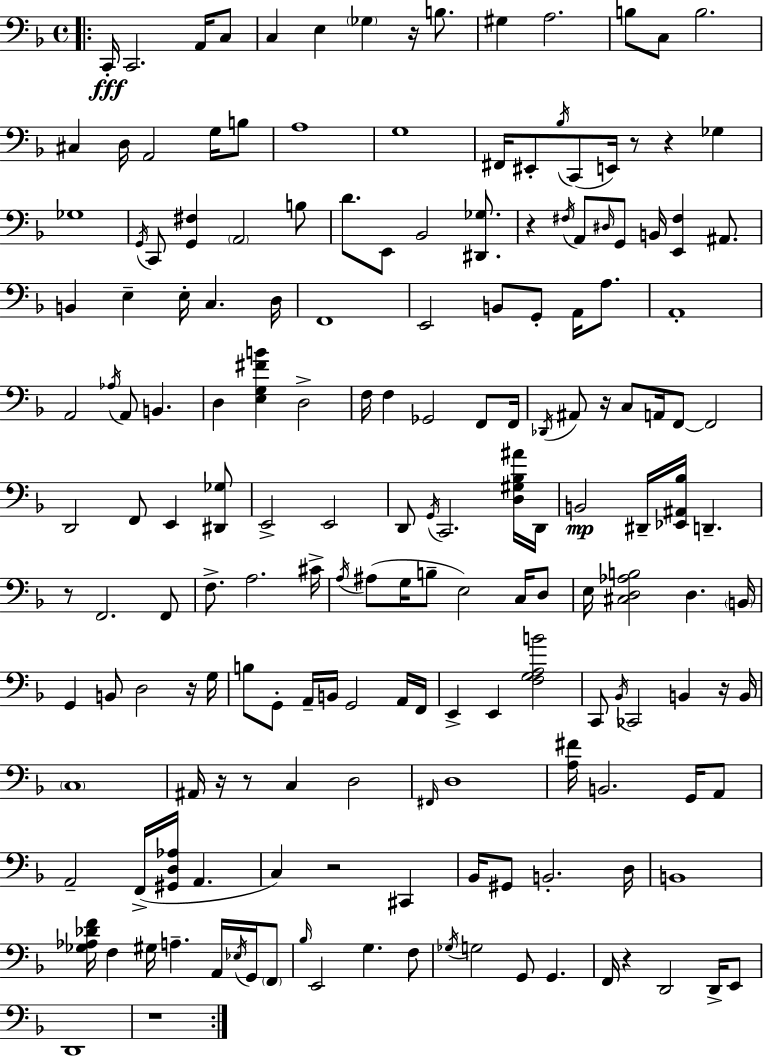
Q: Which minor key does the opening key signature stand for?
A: D minor